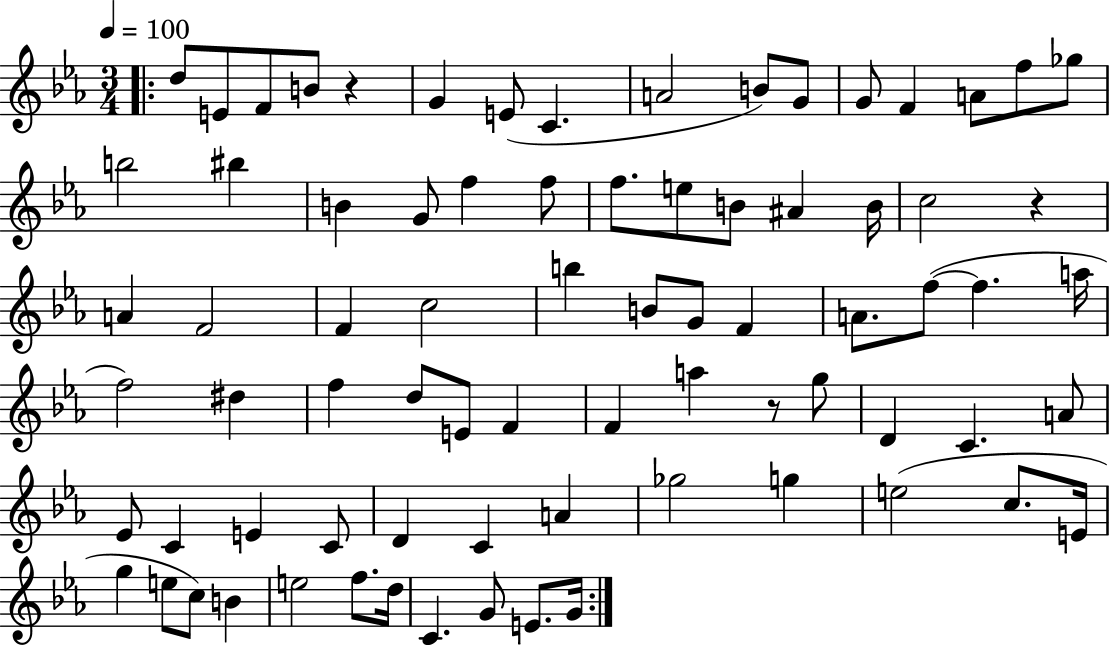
X:1
T:
M:3/4
L:1/8
Q:1/4=100
K:Eb
|: d =E F =B z2 | G2 (=E C3 | =A4 =B) G | G F2 =A f _g |
=b4 ^b2 | =B2 G f2 f | f3/2 =e =B ^A2 =B/2 | c4 z2 |
=A2 F4 | F2 c4 | =b2 =B G F2 | =A3/2 (f- f3 =a/2 |
f4) ^d2 | f2 d =E F2 | F2 =a2 z g | D2 C3 =A |
E C2 =E2 C | D2 C2 =A2 | _g4 =g2 | (=e4 c3/2 =E/2 |
g2 =e c) =B2 | =e4 f3/2 d/2 | C3 G =E3/2 G/2 :|